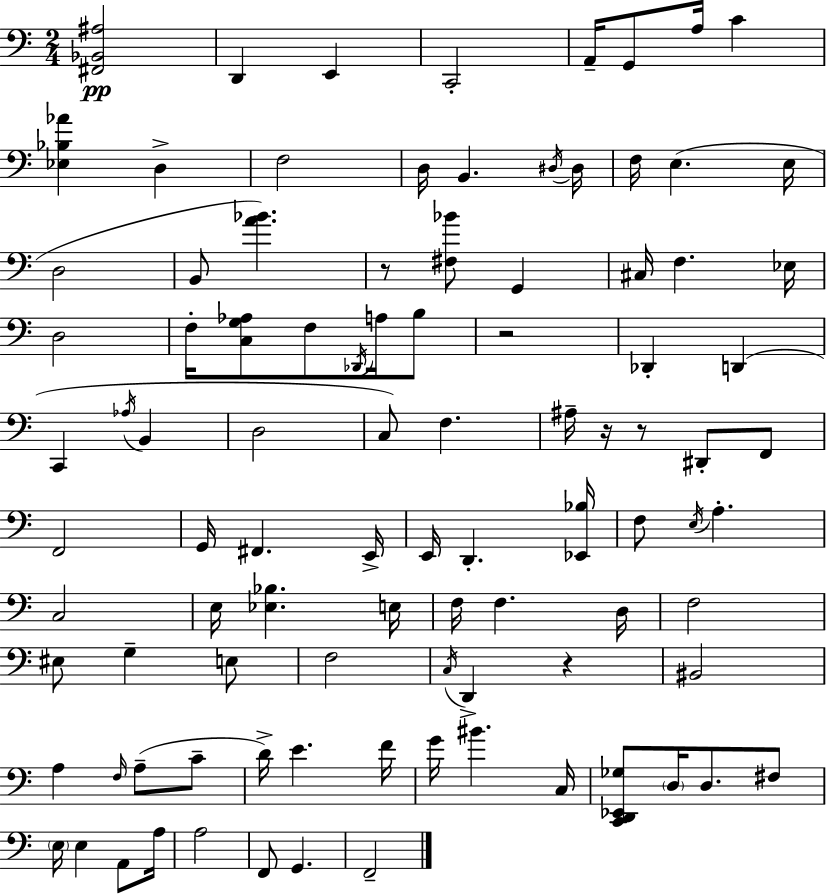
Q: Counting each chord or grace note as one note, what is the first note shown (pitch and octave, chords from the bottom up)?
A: [F#2,Bb2,A#3]